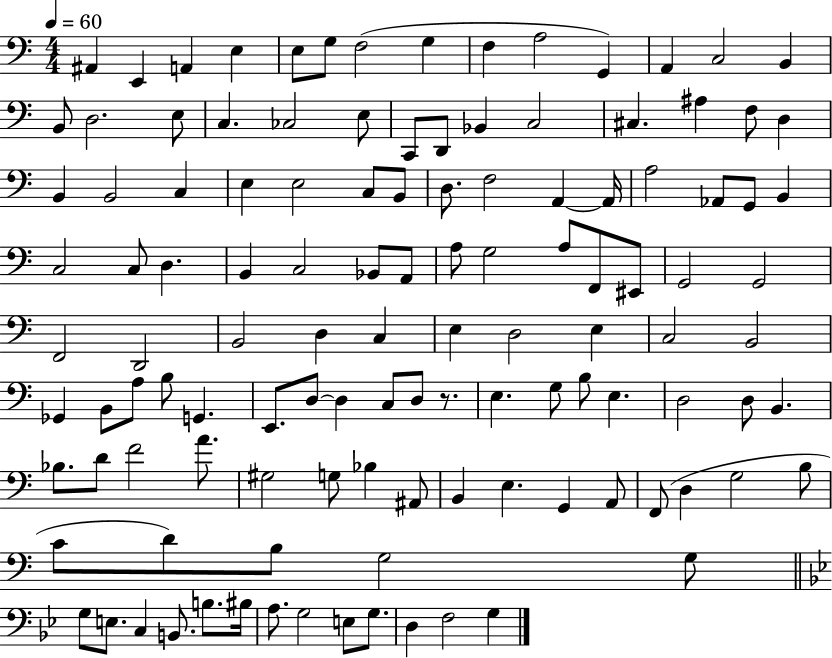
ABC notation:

X:1
T:
M:4/4
L:1/8
Q:1/4=60
K:C clef=bass
^A,,2 E,,2 =A,,2 E,2 | E, G, (F,4 G,2 | F,2 A,4 G,,2) | A,,2 C,4 B,,2 |
B,, D,6 E, | C,3 _C,4 E, | C,, D,, _B,,2 C,4 | ^C,3 ^A,2 F, D,2 |
B,,2 B,,4 C,2 | E,2 E,4 C, B,, | D,3/2 F,4 A,,2- A,,/2 | A,4 _A,, G,, B,,2 |
C,4 C, D,3 | B,,2 C,4 _B,, A,, | A, G,4 A, F,, ^E,, | G,,4 G,,4 |
F,,4 D,,4 | B,,4 D,2 C,2 | E,2 D,4 E,2 | C,4 B,,4 |
_G,,2 B,, A, B, =G,,3 | E,,3/2 D,- D,2 C, D, z3/2 | E,3 G, B, E,3 | D,4 D, B,,3 |
_B,3/2 D F4 A3/2 | ^G,4 =G, _B,2 ^A,, | B,,2 E,3 G,,2 A,, | (F,, D,2 G,4 B, |
C D) B, G,4 G, ||
K:Bb clef=bass
G, =E,3/2 C,2 =B,,3/2 =B,3/2 ^B,/2 | A,3/2 G,4 =E, G,3/2 | D,2 F,4 G,2 |]